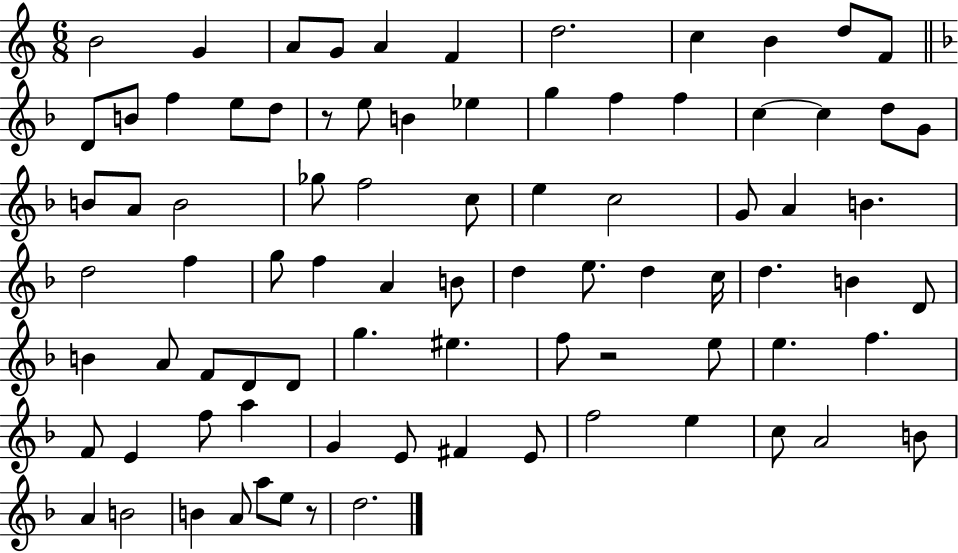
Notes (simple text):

B4/h G4/q A4/e G4/e A4/q F4/q D5/h. C5/q B4/q D5/e F4/e D4/e B4/e F5/q E5/e D5/e R/e E5/e B4/q Eb5/q G5/q F5/q F5/q C5/q C5/q D5/e G4/e B4/e A4/e B4/h Gb5/e F5/h C5/e E5/q C5/h G4/e A4/q B4/q. D5/h F5/q G5/e F5/q A4/q B4/e D5/q E5/e. D5/q C5/s D5/q. B4/q D4/e B4/q A4/e F4/e D4/e D4/e G5/q. E#5/q. F5/e R/h E5/e E5/q. F5/q. F4/e E4/q F5/e A5/q G4/q E4/e F#4/q E4/e F5/h E5/q C5/e A4/h B4/e A4/q B4/h B4/q A4/e A5/e E5/e R/e D5/h.